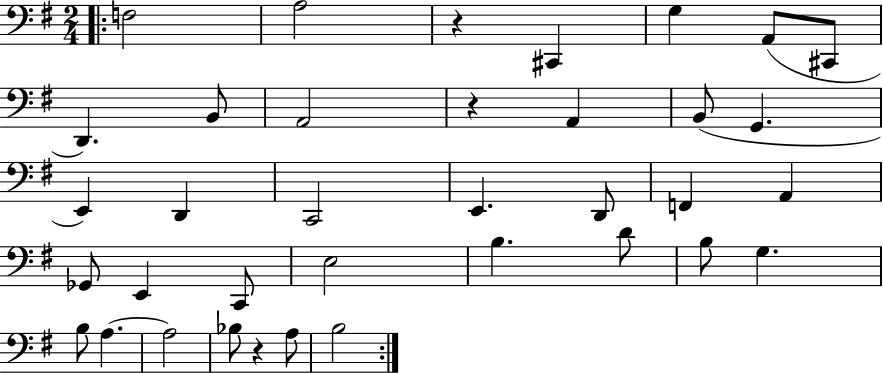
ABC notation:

X:1
T:
M:2/4
L:1/8
K:G clef=bass
|: =F,4 | A,4 | z2 ^C,,2 | G,2 (A,, ^C,, |
D,,3) B,, | A,,4 | z2 A,,2 | (B,, G,,3 |
E,,2) D,,2 | C,,4 | E,,3 D,, | =F,,2 A,,2 |
_G,, E,,2 C,, | E,4 | B,3 D | B, G,3 |
B, A,3- | A,4 | _B, z2 A, | B,4 :|